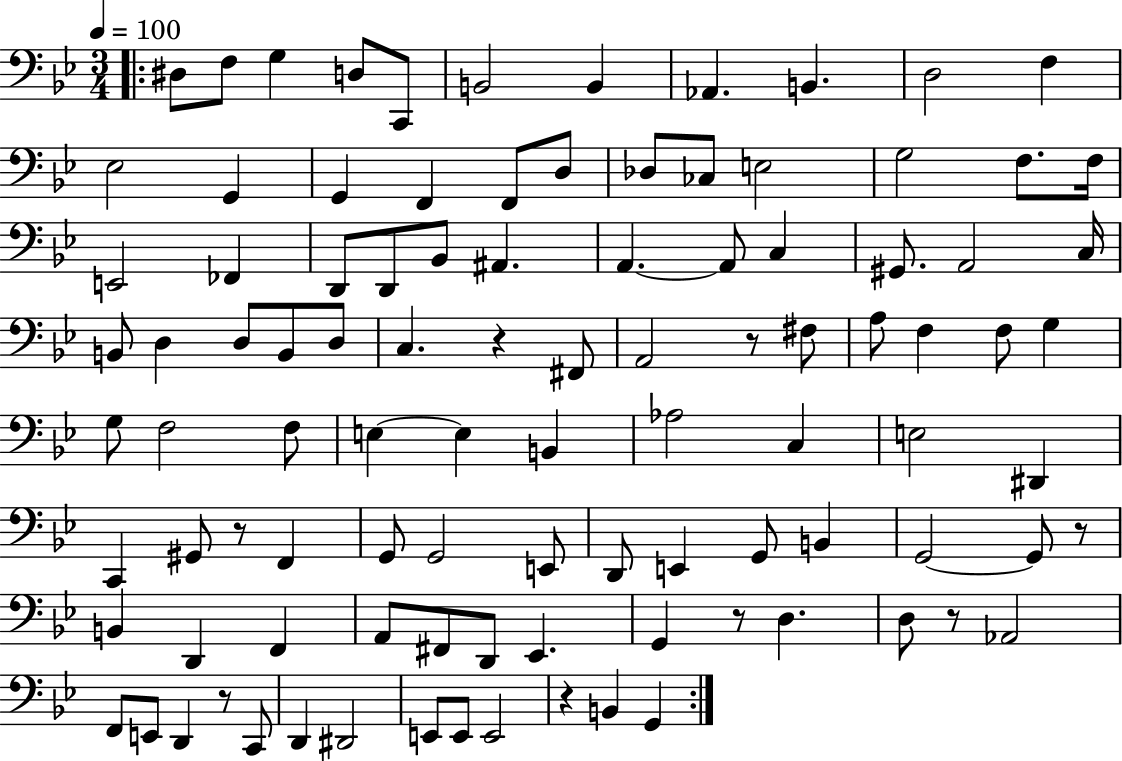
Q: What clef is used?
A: bass